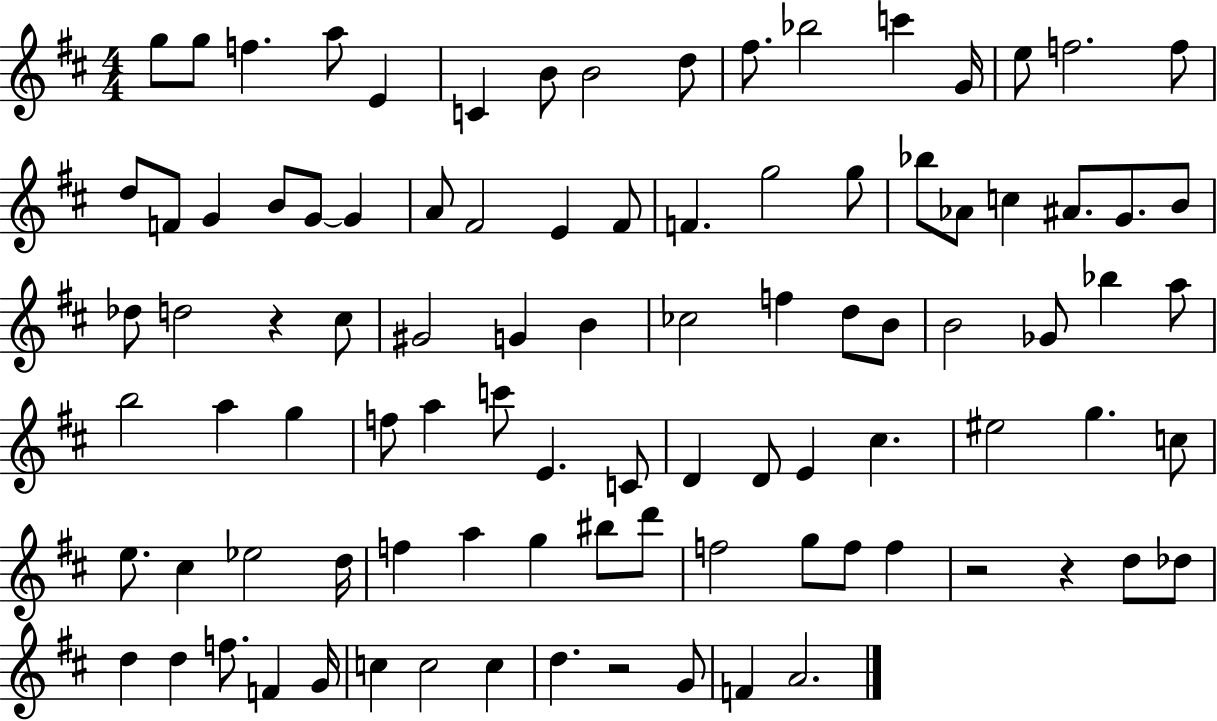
G5/e G5/e F5/q. A5/e E4/q C4/q B4/e B4/h D5/e F#5/e. Bb5/h C6/q G4/s E5/e F5/h. F5/e D5/e F4/e G4/q B4/e G4/e G4/q A4/e F#4/h E4/q F#4/e F4/q. G5/h G5/e Bb5/e Ab4/e C5/q A#4/e. G4/e. B4/e Db5/e D5/h R/q C#5/e G#4/h G4/q B4/q Cb5/h F5/q D5/e B4/e B4/h Gb4/e Bb5/q A5/e B5/h A5/q G5/q F5/e A5/q C6/e E4/q. C4/e D4/q D4/e E4/q C#5/q. E#5/h G5/q. C5/e E5/e. C#5/q Eb5/h D5/s F5/q A5/q G5/q B#5/e D6/e F5/h G5/e F5/e F5/q R/h R/q D5/e Db5/e D5/q D5/q F5/e. F4/q G4/s C5/q C5/h C5/q D5/q. R/h G4/e F4/q A4/h.